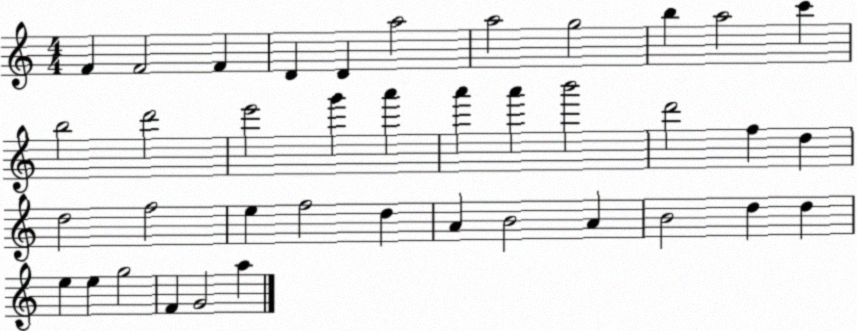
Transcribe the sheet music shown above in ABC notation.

X:1
T:
M:4/4
L:1/8
K:C
F2 F4 F2 | D2 D2 a4 | a4 g4 | b2 a4 c'2 |
b4 d'4 | e'4 g'2 a'2 | a'2 a'2 b'4 | d'4 f2 d2 |
d4 f4 | e2 f4 d2 | A2 B4 A2 | B4 d2 d2 |
e2 e2 g4 | F2 G4 a2 |]